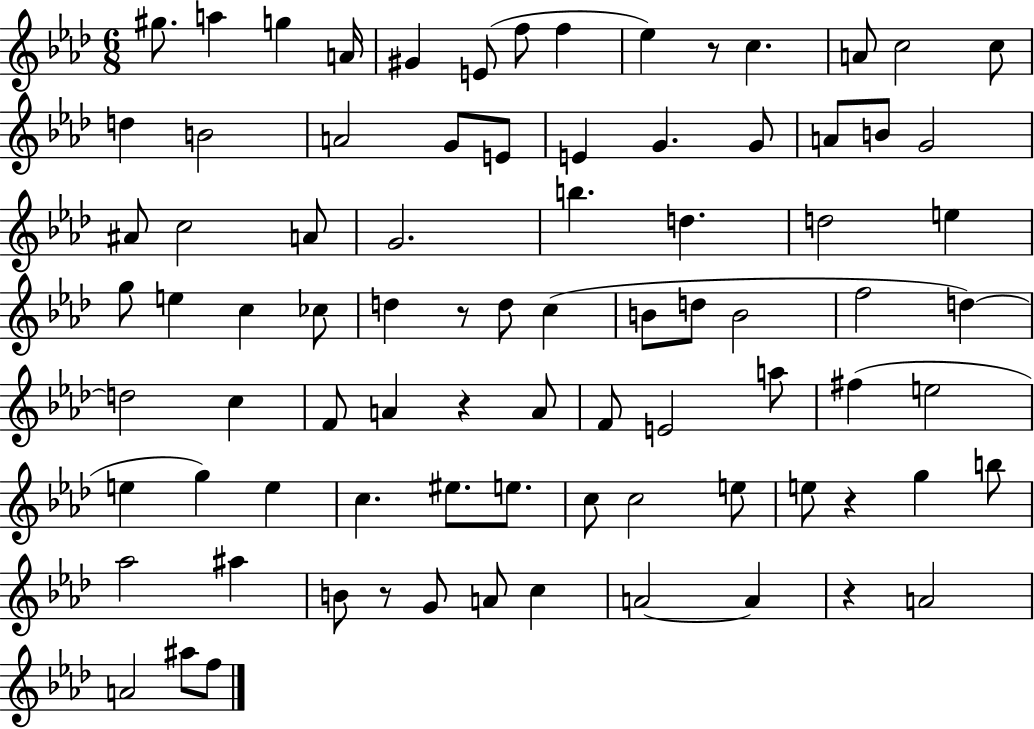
{
  \clef treble
  \numericTimeSignature
  \time 6/8
  \key aes \major
  gis''8. a''4 g''4 a'16 | gis'4 e'8( f''8 f''4 | ees''4) r8 c''4. | a'8 c''2 c''8 | \break d''4 b'2 | a'2 g'8 e'8 | e'4 g'4. g'8 | a'8 b'8 g'2 | \break ais'8 c''2 a'8 | g'2. | b''4. d''4. | d''2 e''4 | \break g''8 e''4 c''4 ces''8 | d''4 r8 d''8 c''4( | b'8 d''8 b'2 | f''2 d''4~) | \break d''2 c''4 | f'8 a'4 r4 a'8 | f'8 e'2 a''8 | fis''4( e''2 | \break e''4 g''4) e''4 | c''4. eis''8. e''8. | c''8 c''2 e''8 | e''8 r4 g''4 b''8 | \break aes''2 ais''4 | b'8 r8 g'8 a'8 c''4 | a'2~ a'4 | r4 a'2 | \break a'2 ais''8 f''8 | \bar "|."
}